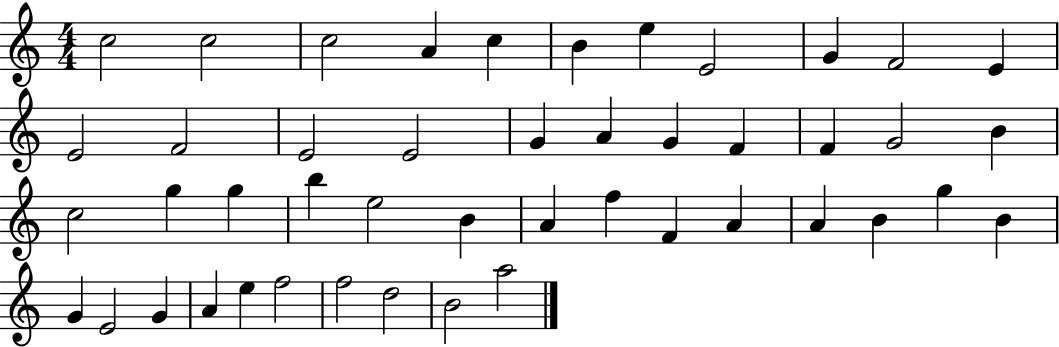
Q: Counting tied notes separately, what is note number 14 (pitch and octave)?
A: E4